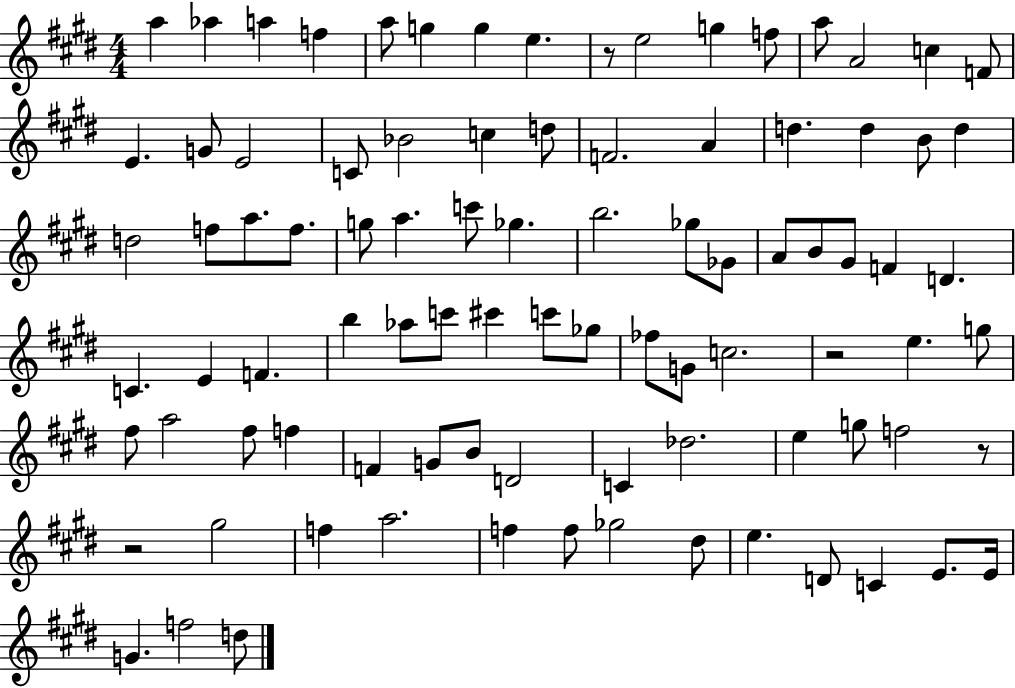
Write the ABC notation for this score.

X:1
T:
M:4/4
L:1/8
K:E
a2 _a2 =a2 =f2 | a =g2 =g2 e3 | z e4 =g2 =f | a A4 =c2 =F |
E3 =G E4 | =C _B4 =c2 =d | =F6 A2 | =d3 =d2 B =d2 |
=d4 =f a3/2 =f3/2 | =g a3 =c' _g3 | b6 _g _G | A B G =F2 =D3 |
=C3 E2 =F3 | b2 _a =c' ^c'2 =c' _g | _f =G =c6 | z4 e3 =g |
f a4 f =f2 | =F2 =G B =D4 | =C2 _d6 | e2 =g =f4 z |
z4 g4 | =f2 a6 | =f2 =f _g4 d | e3 =D =C2 E3/2 E/2 |
=G3 =f4 =d |]